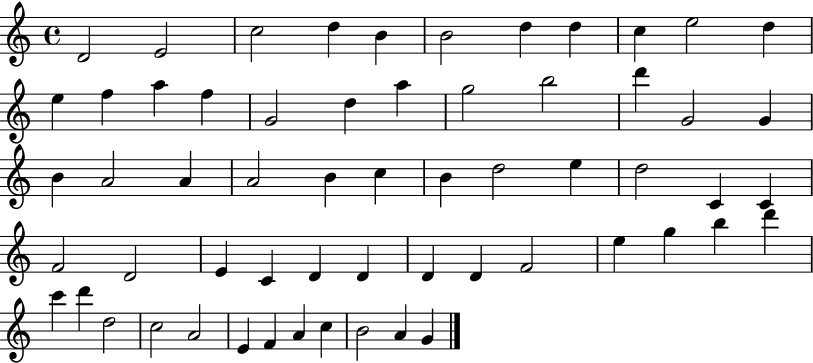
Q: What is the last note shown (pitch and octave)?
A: G4